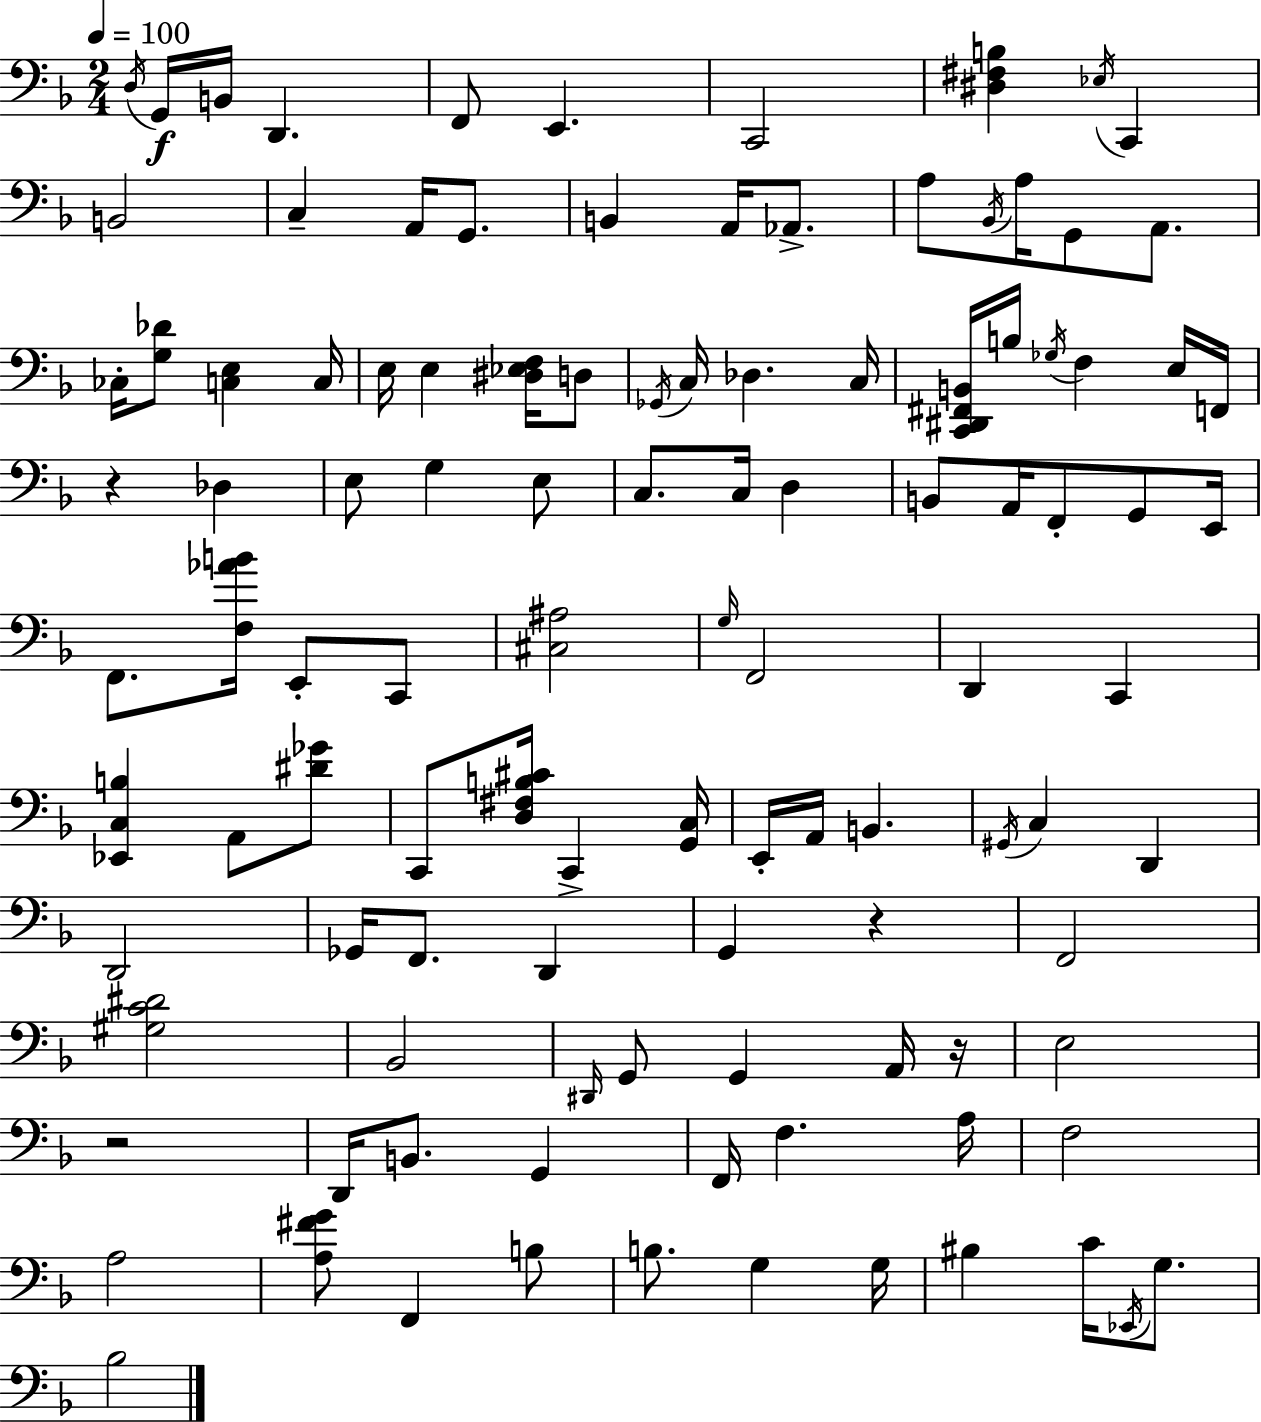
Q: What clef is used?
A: bass